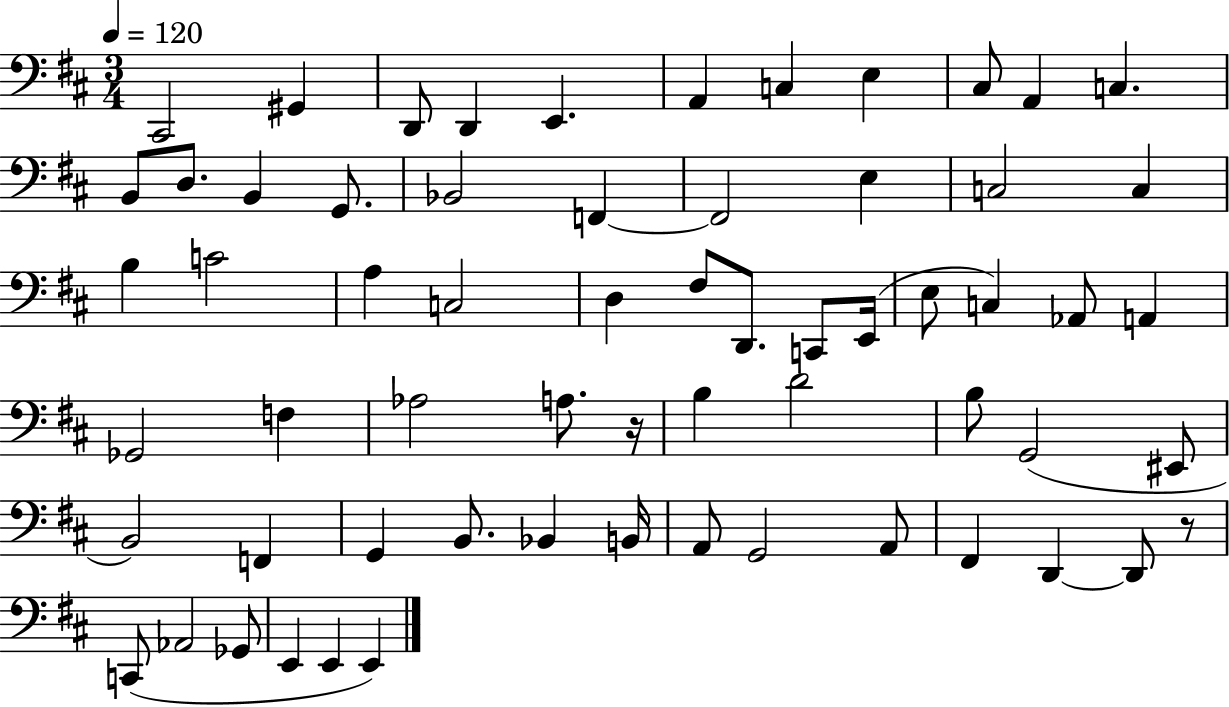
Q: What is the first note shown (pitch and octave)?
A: C#2